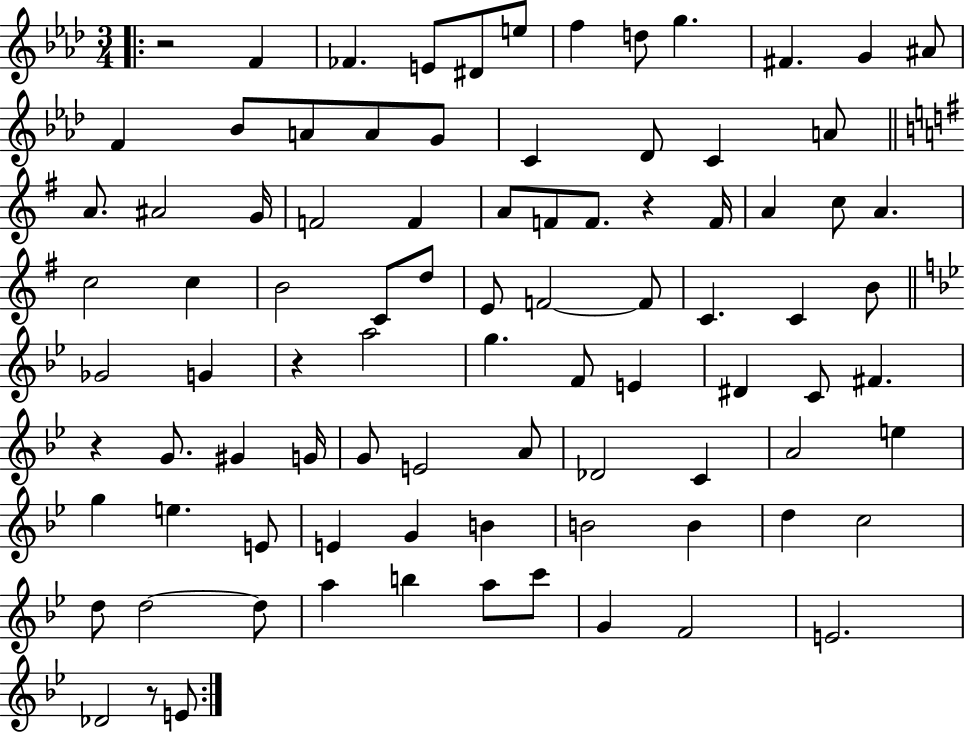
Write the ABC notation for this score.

X:1
T:
M:3/4
L:1/8
K:Ab
|: z4 F2 | _F3 =E ^D =e | f2 =d g3 | ^F3 G2 ^A |
F2 B =A =A G | C2 D C2 =A ||
K:G
A3/2 ^A4 G/2 | =F4 =F2 | A =F =F3/2 z2 =F/2 | A2 c A3 |
c4 c2 | B4 C d | E =F4- =F | C3 C2 B ||
K:Bb
_G4 =G2 | z2 a4 | g3 F =E2 | ^D2 C ^F3 |
z2 G3/2 ^G2 =G/2 | G =E4 A | _D4 C2 | A4 =e2 |
g2 =e3 =E | =E2 G2 =B2 | =B4 =B2 | d2 c4 |
d d4- d | a2 =b2 a c' | G2 F4 | =E6 |
_D4 z =E :|